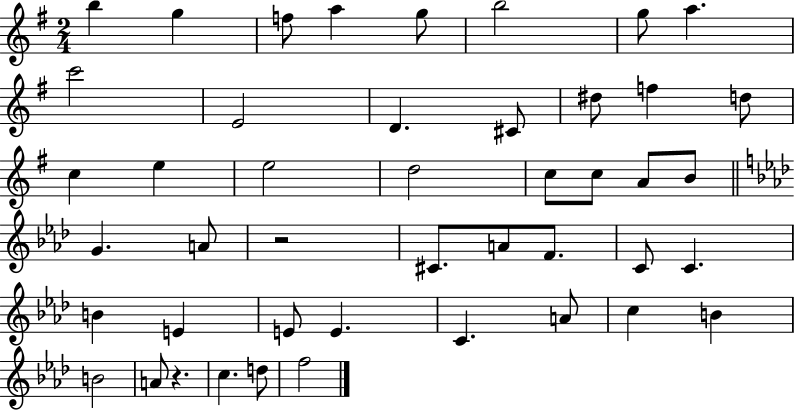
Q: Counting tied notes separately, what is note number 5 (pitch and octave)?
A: G5